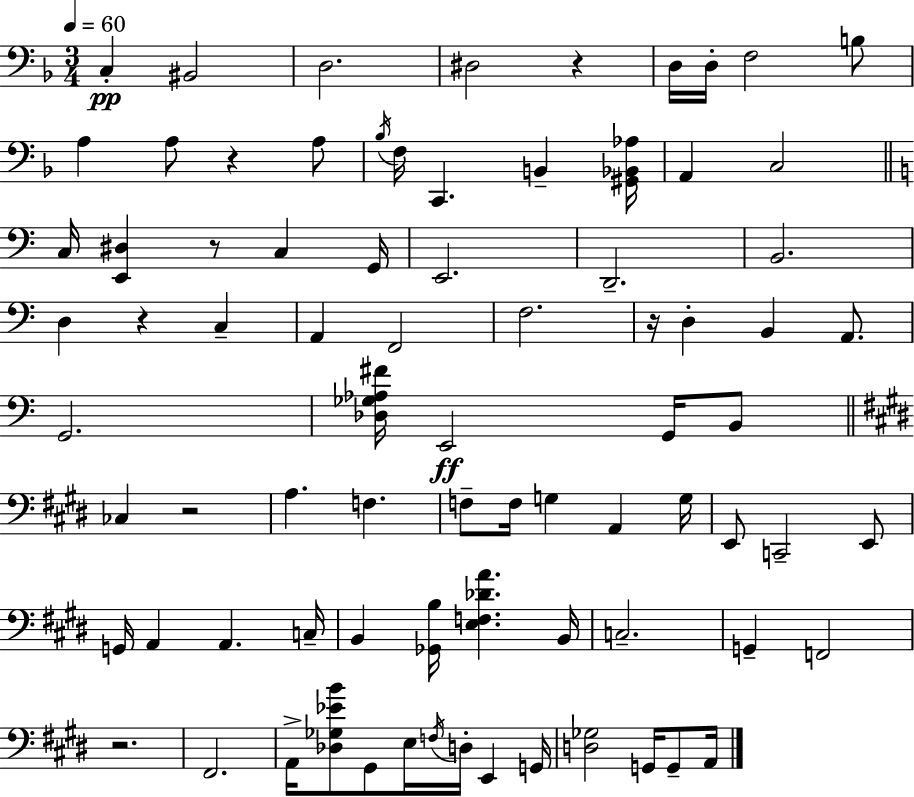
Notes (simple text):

C3/q B#2/h D3/h. D#3/h R/q D3/s D3/s F3/h B3/e A3/q A3/e R/q A3/e {Bb3/s} F3/s C2/q. B2/q [G#2,Bb2,Ab3]/s A2/q C3/h C3/s [E2,D#3]/q R/e C3/q G2/s E2/h. D2/h. B2/h. D3/q R/q C3/q A2/q F2/h F3/h. R/s D3/q B2/q A2/e. G2/h. [Db3,Gb3,Ab3,F#4]/s E2/h G2/s B2/e Cb3/q R/h A3/q. F3/q. F3/e F3/s G3/q A2/q G3/s E2/e C2/h E2/e G2/s A2/q A2/q. C3/s B2/q [Gb2,B3]/s [E3,F3,Db4,A4]/q. B2/s C3/h. G2/q F2/h R/h. F#2/h. A2/s [Db3,Gb3,Eb4,B4]/e G#2/e E3/s {F3/s} D3/s E2/q G2/s [D3,Gb3]/h G2/s G2/e A2/s